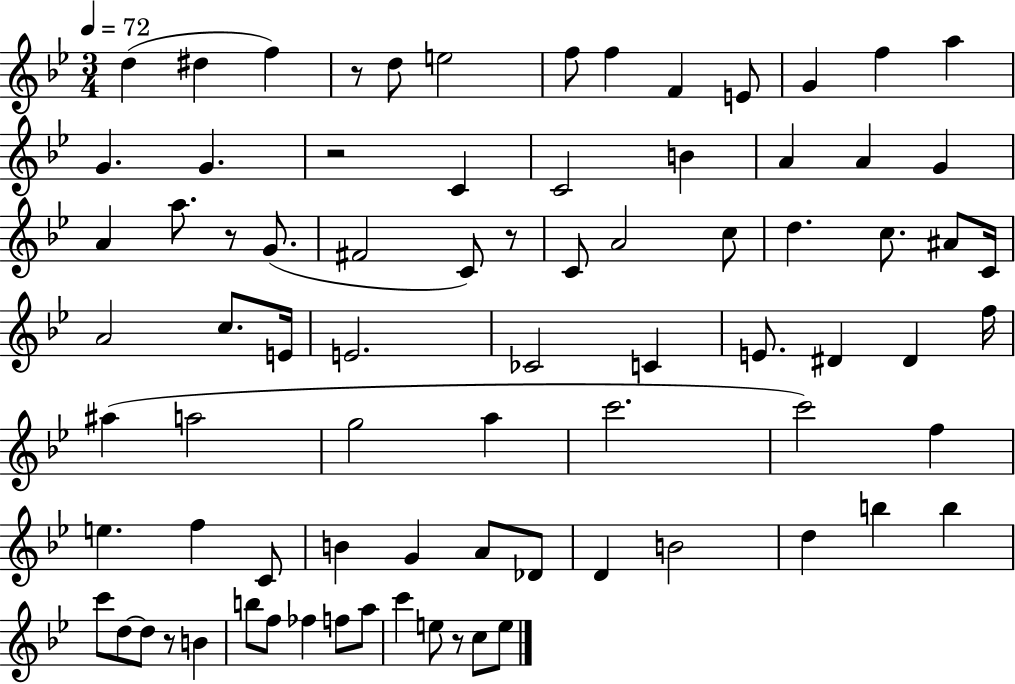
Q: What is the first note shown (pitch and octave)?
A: D5